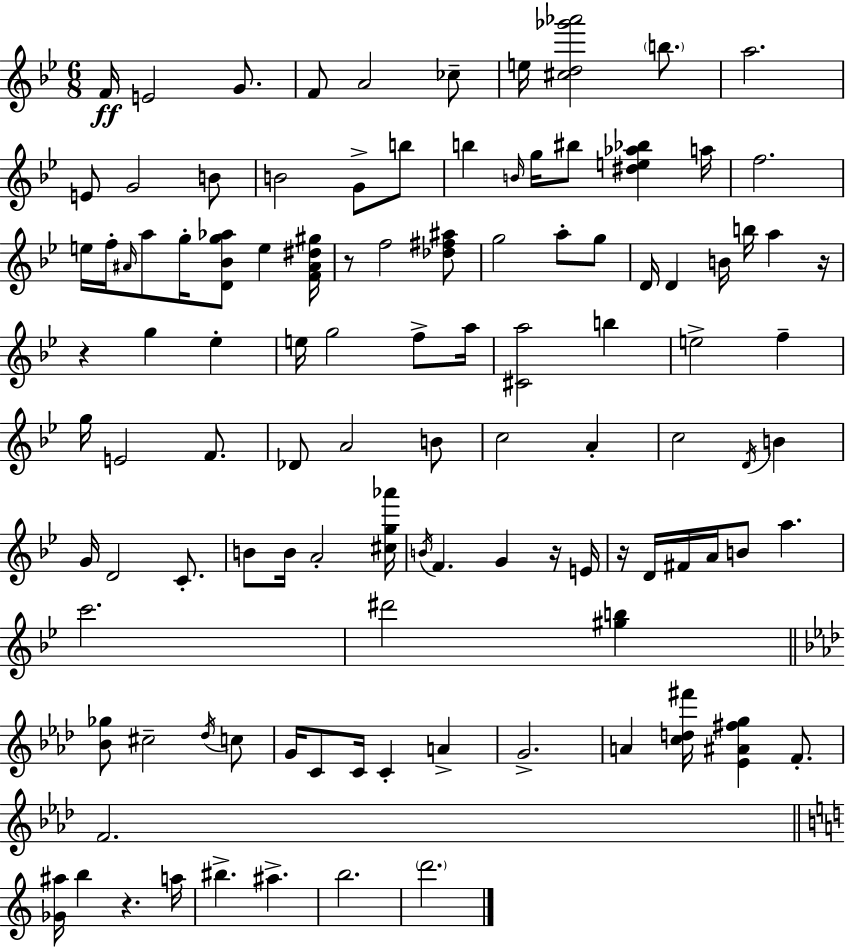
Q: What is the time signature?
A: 6/8